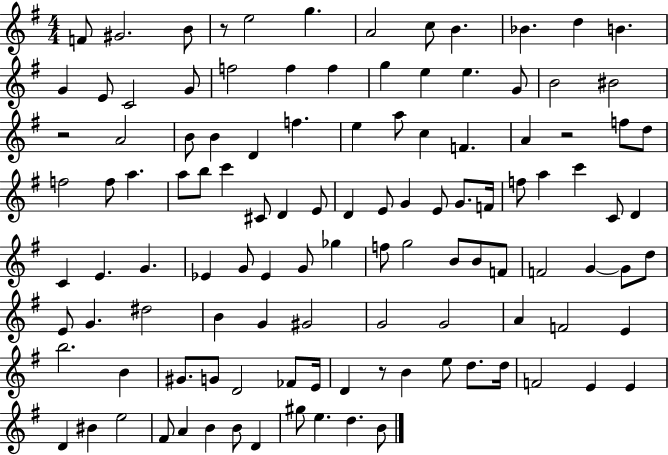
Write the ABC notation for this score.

X:1
T:
M:4/4
L:1/8
K:G
=F ^G6 B | z e4 g3 | A4 c B3 | _B3 d2 =B3 |
G2 E C4 G | =f4 =f2 =f2 | g2 e2 e3 G | B4 ^B4 |
z4 A4 | B B2 D2 =f3 | e2 a c2 =F3 | A2 z4 =f d |
=f4 =f a3 | a b c'2 ^C D2 E | D2 E G2 E G3/2 =F/2 | =f a2 c'2 C D2 |
C2 E3 G3 | _E2 G _E2 G _g2 | =f g4 B B =F | =F4 G2- G d |
E G3 ^d4 | B2 G2 ^G4 | G4 G4 | A2 =F4 E2 |
b6 B2 | ^G3/2 =G D4 _F E/2 | D2 z B2 e d3/2 d/2 | =F4 E2 E2 |
D2 ^B2 e4 | F A2 B2 B D2 | ^g e3 d3 B |]